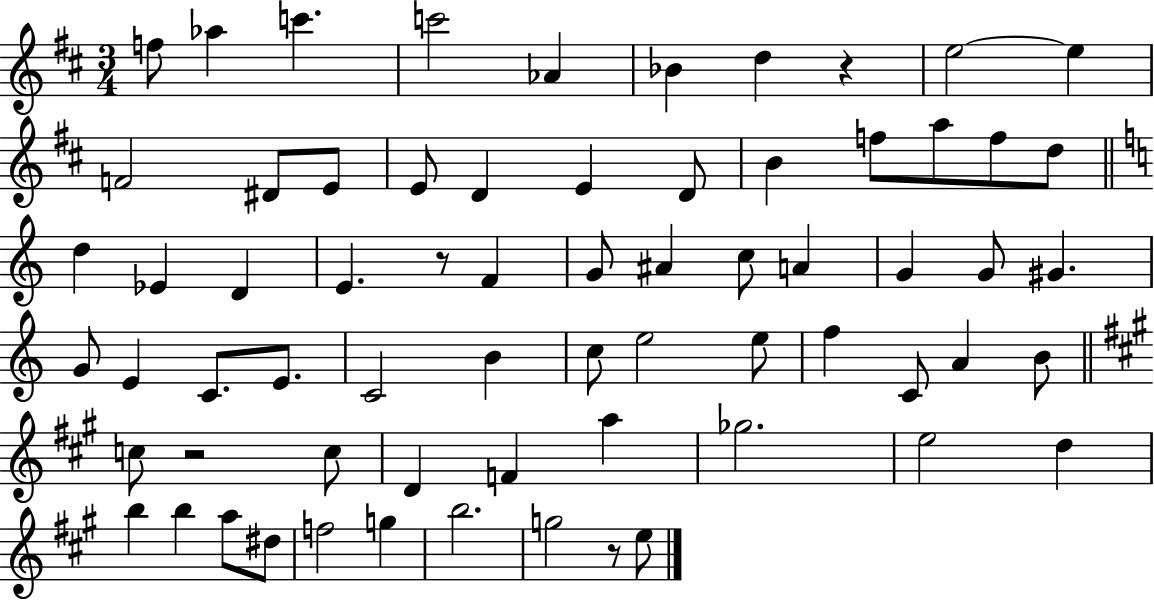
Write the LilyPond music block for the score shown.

{
  \clef treble
  \numericTimeSignature
  \time 3/4
  \key d \major
  f''8 aes''4 c'''4. | c'''2 aes'4 | bes'4 d''4 r4 | e''2~ e''4 | \break f'2 dis'8 e'8 | e'8 d'4 e'4 d'8 | b'4 f''8 a''8 f''8 d''8 | \bar "||" \break \key c \major d''4 ees'4 d'4 | e'4. r8 f'4 | g'8 ais'4 c''8 a'4 | g'4 g'8 gis'4. | \break g'8 e'4 c'8. e'8. | c'2 b'4 | c''8 e''2 e''8 | f''4 c'8 a'4 b'8 | \break \bar "||" \break \key a \major c''8 r2 c''8 | d'4 f'4 a''4 | ges''2. | e''2 d''4 | \break b''4 b''4 a''8 dis''8 | f''2 g''4 | b''2. | g''2 r8 e''8 | \break \bar "|."
}